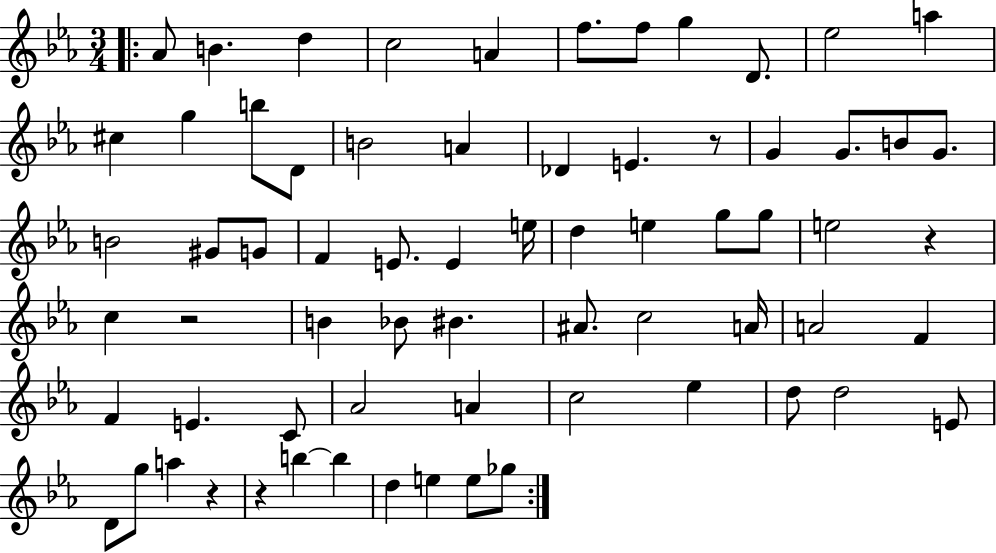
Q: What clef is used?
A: treble